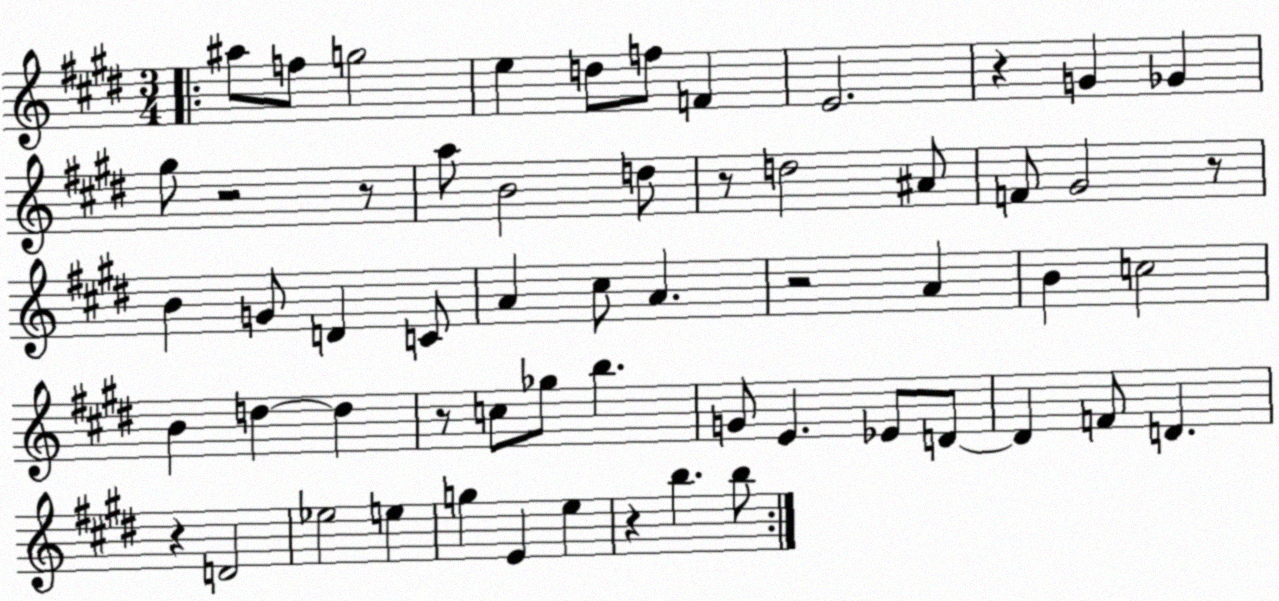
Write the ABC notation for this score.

X:1
T:
M:3/4
L:1/8
K:E
|: ^a =f =g4 | e2 =d =f =F2 | E6 | z2 =G2 _G2 |
g z4 z | a B4 =d | z =d4 ^A | =F G4 z |
B2 =G =D2 =C | A2 c A3 | z4 A2 | B2 =c4 |
B2 =d2- =d2 | z =c _g b3 | =G E3 _E =D- | =D2 =F =D3 |
z2 =D4 | _e4 =e2 | =g2 E2 e2 | z2 b3 b :|